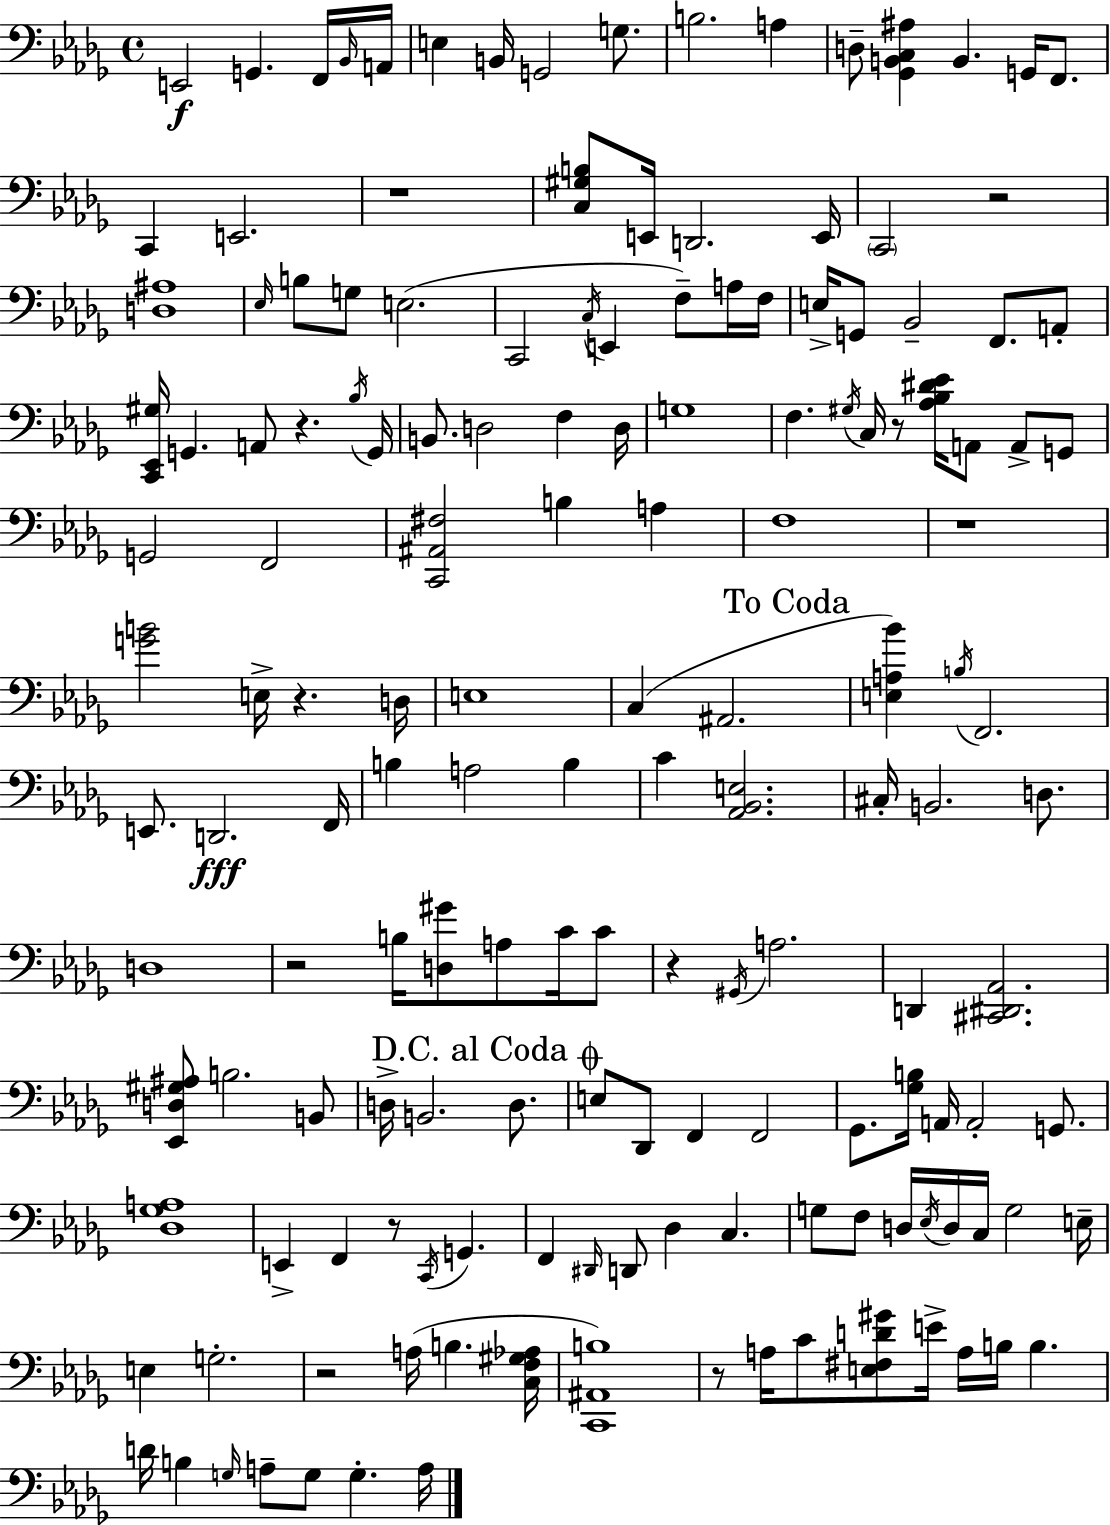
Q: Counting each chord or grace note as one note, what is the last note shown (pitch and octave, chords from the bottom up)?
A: A3